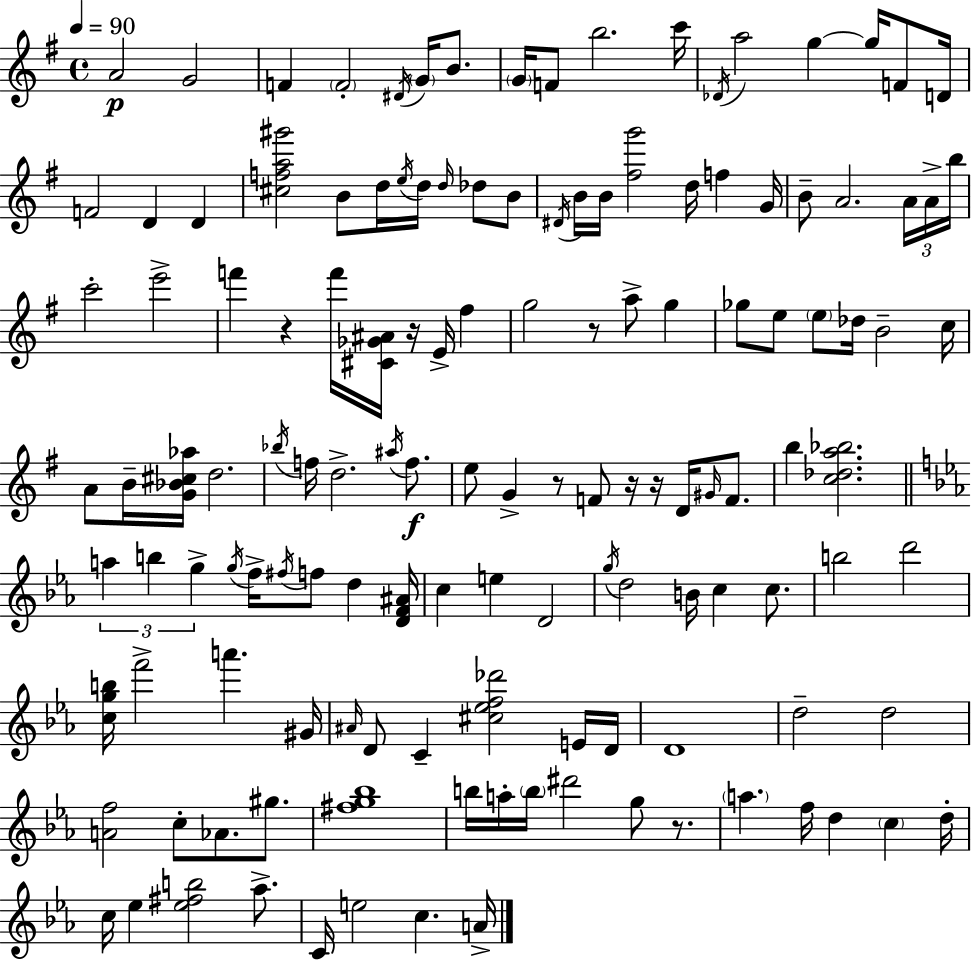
{
  \clef treble
  \time 4/4
  \defaultTimeSignature
  \key e \minor
  \tempo 4 = 90
  a'2\p g'2 | f'4 \parenthesize f'2-. \acciaccatura { dis'16 } \parenthesize g'16 b'8. | \parenthesize g'16 f'8 b''2. c'''16 | \acciaccatura { des'16 } a''2 g''4~ g''16 f'8 d'16 | \break f'2 d'4 d'4 | <cis'' f'' a'' gis'''>2 b'8 d''16 \acciaccatura { e''16 } d''16 \grace { d''16 } des''8 b'8 | \acciaccatura { dis'16 } b'16 b'16 <fis'' g'''>2 d''16 f''4 g'16 | b'8-- a'2. \tuplet 3/2 { a'16 a'16-> b''16 } | \break c'''2-. e'''2-> | f'''4 r4 f'''16 <cis' ges' ais'>16 r16 e'16-> fis''4 | g''2 r8 a''8-> g''4 | ges''8 e''8 \parenthesize e''8 des''16 b'2-- c''16 | \break a'8 b'16-- <g' bes' cis'' aes''>16 d''2. | \acciaccatura { bes''16 } f''16 d''2.-> \acciaccatura { ais''16 } f''8.\f | e''8 g'4-> r8 f'8 r16 r16 d'16 \grace { gis'16 } f'8. | b''4 <c'' des'' a'' bes''>2. | \break \bar "||" \break \key ees \major \tuplet 3/2 { a''4 b''4 g''4-> } \acciaccatura { g''16 } f''16-> \acciaccatura { fis''16 } f''8 d''4 <d' f' ais'>16 | c''4 e''4 d'2 | \acciaccatura { g''16 } d''2 b'16 c''4 c''8. | b''2 d'''2 | \break <c'' g'' b''>16 f'''2-> a'''4. gis'16 | \grace { ais'16 } d'8 c'4-- <cis'' ees'' f'' des'''>2 e'16 d'16 | d'1 | d''2-- d''2 | \break <a' f''>2 c''8-. aes'8. gis''8. | <fis'' g'' bes''>1 | b''16 a''16-. \parenthesize b''16 dis'''2 g''8 r8. | \parenthesize a''4. f''16 d''4 \parenthesize c''4 d''16-. | \break c''16 ees''4 <ees'' fis'' b''>2 aes''8.-> | c'16 e''2 c''4. a'16-> | \bar "|."
}